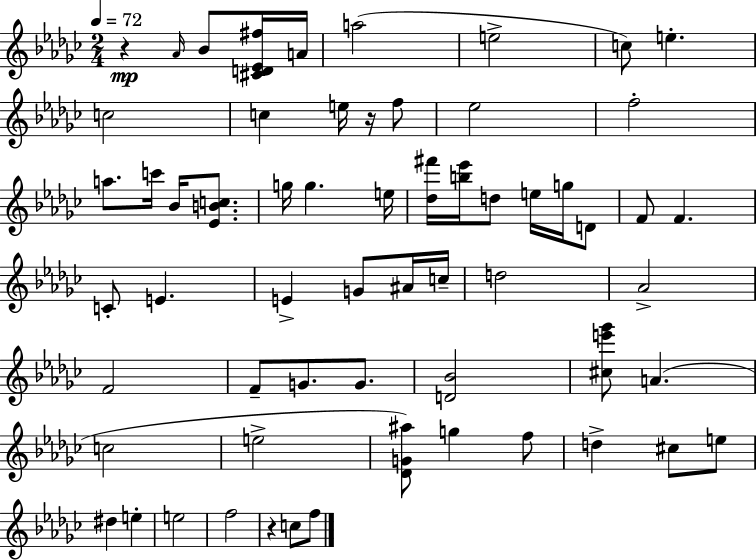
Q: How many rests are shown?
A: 3